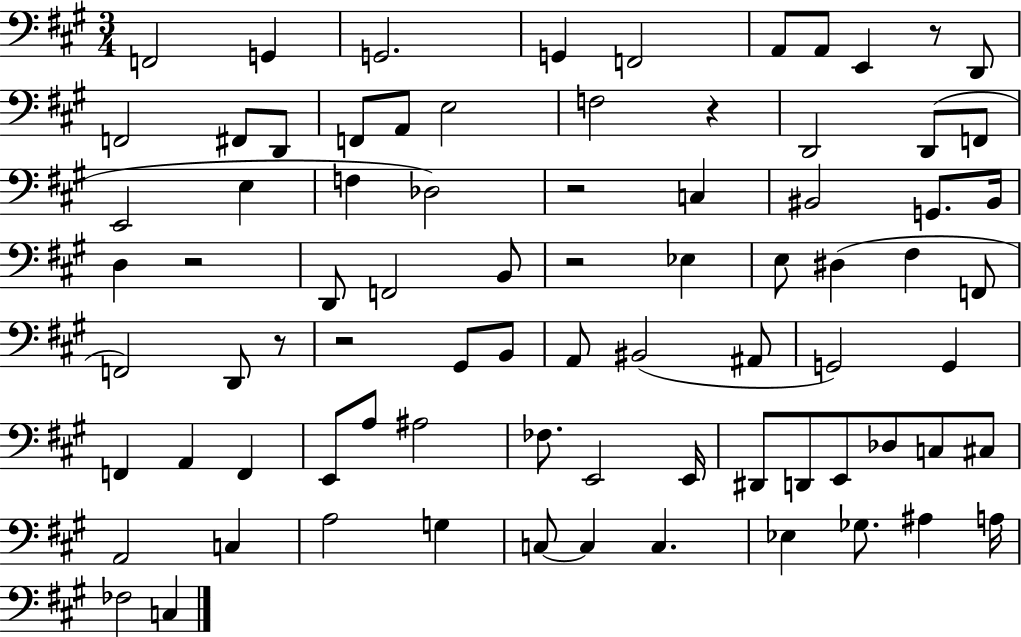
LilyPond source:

{
  \clef bass
  \numericTimeSignature
  \time 3/4
  \key a \major
  f,2 g,4 | g,2. | g,4 f,2 | a,8 a,8 e,4 r8 d,8 | \break f,2 fis,8 d,8 | f,8 a,8 e2 | f2 r4 | d,2 d,8( f,8 | \break e,2 e4 | f4 des2) | r2 c4 | bis,2 g,8. bis,16 | \break d4 r2 | d,8 f,2 b,8 | r2 ees4 | e8 dis4( fis4 f,8 | \break f,2) d,8 r8 | r2 gis,8 b,8 | a,8 bis,2( ais,8 | g,2) g,4 | \break f,4 a,4 f,4 | e,8 a8 ais2 | fes8. e,2 e,16 | dis,8 d,8 e,8 des8 c8 cis8 | \break a,2 c4 | a2 g4 | c8~ c4 c4. | ees4 ges8. ais4 a16 | \break fes2 c4 | \bar "|."
}